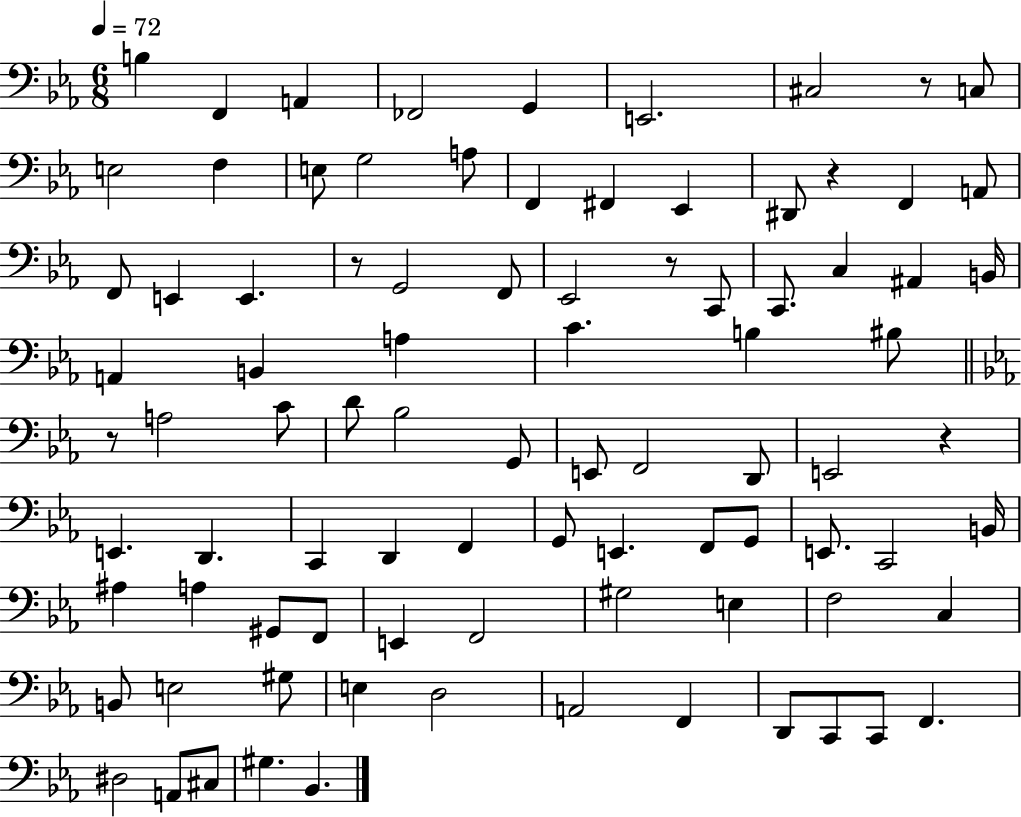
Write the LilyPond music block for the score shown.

{
  \clef bass
  \numericTimeSignature
  \time 6/8
  \key ees \major
  \tempo 4 = 72
  b4 f,4 a,4 | fes,2 g,4 | e,2. | cis2 r8 c8 | \break e2 f4 | e8 g2 a8 | f,4 fis,4 ees,4 | dis,8 r4 f,4 a,8 | \break f,8 e,4 e,4. | r8 g,2 f,8 | ees,2 r8 c,8 | c,8. c4 ais,4 b,16 | \break a,4 b,4 a4 | c'4. b4 bis8 | \bar "||" \break \key ees \major r8 a2 c'8 | d'8 bes2 g,8 | e,8 f,2 d,8 | e,2 r4 | \break e,4. d,4. | c,4 d,4 f,4 | g,8 e,4. f,8 g,8 | e,8. c,2 b,16 | \break ais4 a4 gis,8 f,8 | e,4 f,2 | gis2 e4 | f2 c4 | \break b,8 e2 gis8 | e4 d2 | a,2 f,4 | d,8 c,8 c,8 f,4. | \break dis2 a,8 cis8 | gis4. bes,4. | \bar "|."
}